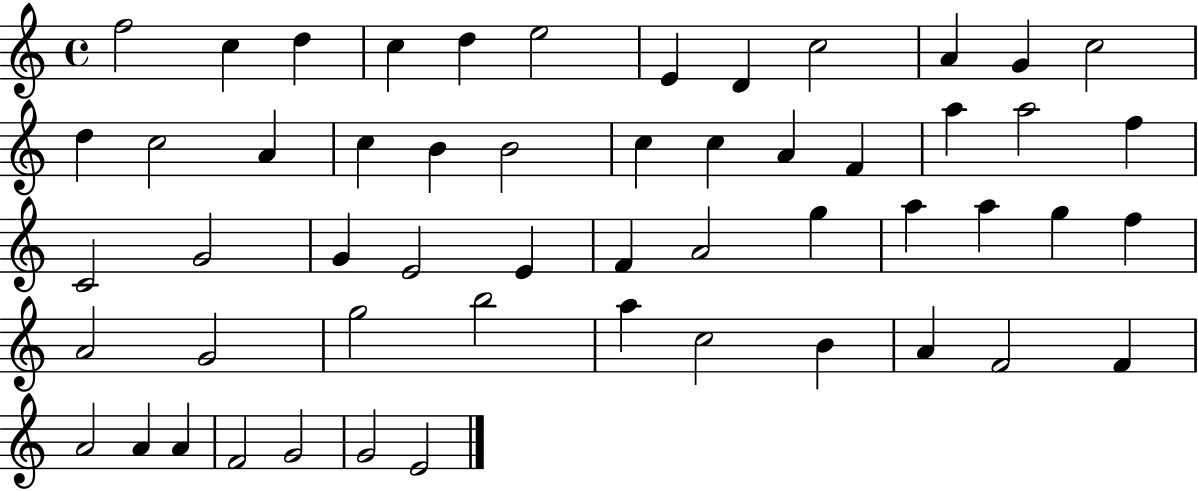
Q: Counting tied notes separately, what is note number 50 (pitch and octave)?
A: A4